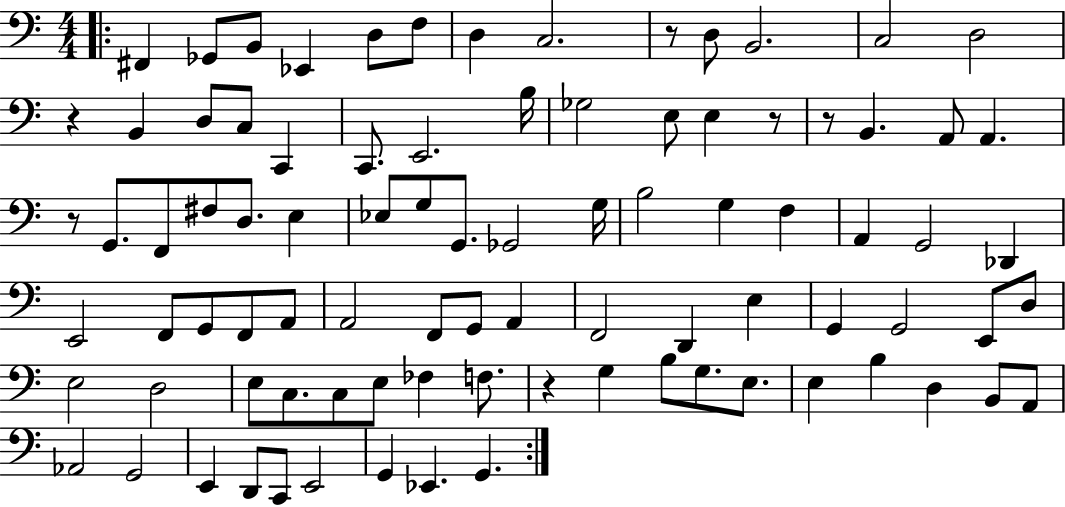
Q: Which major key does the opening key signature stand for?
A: C major